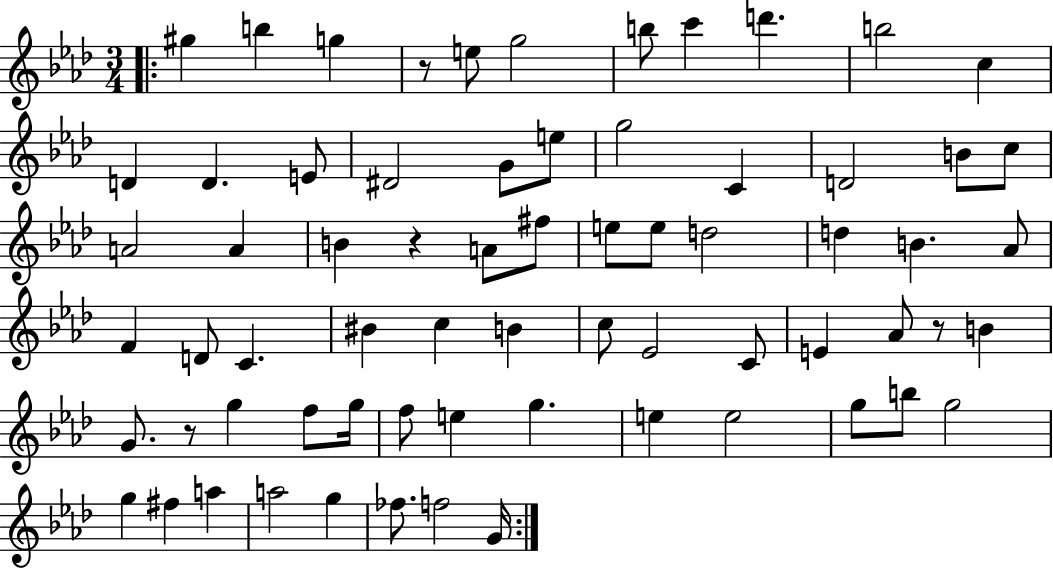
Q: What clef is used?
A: treble